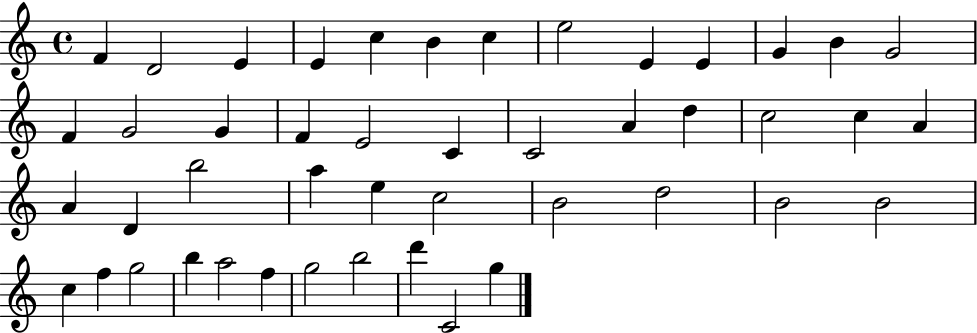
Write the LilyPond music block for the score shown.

{
  \clef treble
  \time 4/4
  \defaultTimeSignature
  \key c \major
  f'4 d'2 e'4 | e'4 c''4 b'4 c''4 | e''2 e'4 e'4 | g'4 b'4 g'2 | \break f'4 g'2 g'4 | f'4 e'2 c'4 | c'2 a'4 d''4 | c''2 c''4 a'4 | \break a'4 d'4 b''2 | a''4 e''4 c''2 | b'2 d''2 | b'2 b'2 | \break c''4 f''4 g''2 | b''4 a''2 f''4 | g''2 b''2 | d'''4 c'2 g''4 | \break \bar "|."
}